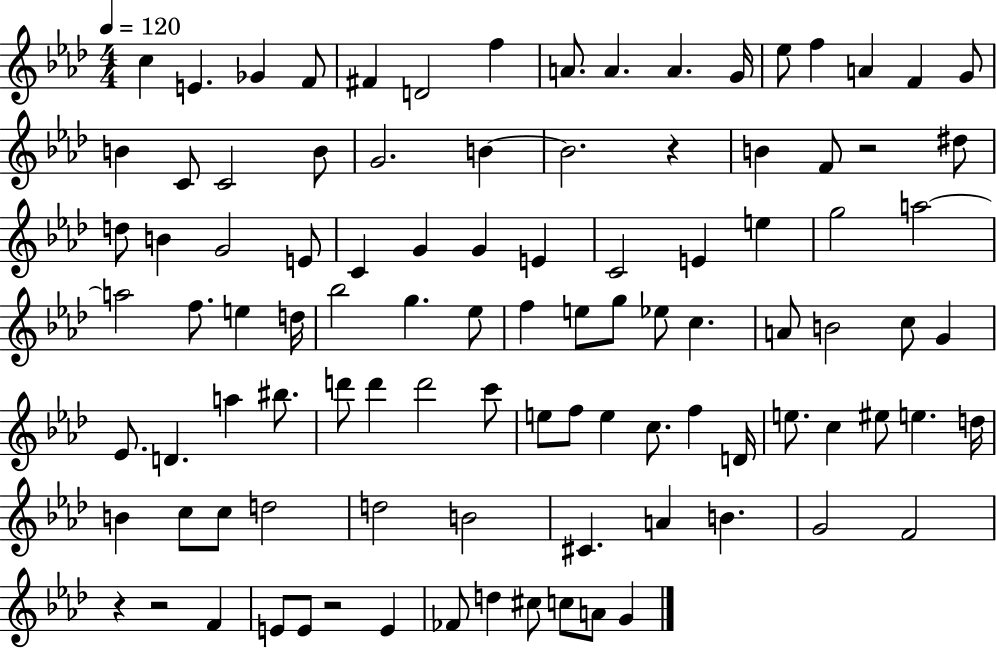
{
  \clef treble
  \numericTimeSignature
  \time 4/4
  \key aes \major
  \tempo 4 = 120
  c''4 e'4. ges'4 f'8 | fis'4 d'2 f''4 | a'8. a'4. a'4. g'16 | ees''8 f''4 a'4 f'4 g'8 | \break b'4 c'8 c'2 b'8 | g'2. b'4~ | b'2. r4 | b'4 f'8 r2 dis''8 | \break d''8 b'4 g'2 e'8 | c'4 g'4 g'4 e'4 | c'2 e'4 e''4 | g''2 a''2~ | \break a''2 f''8. e''4 d''16 | bes''2 g''4. ees''8 | f''4 e''8 g''8 ees''8 c''4. | a'8 b'2 c''8 g'4 | \break ees'8. d'4. a''4 bis''8. | d'''8 d'''4 d'''2 c'''8 | e''8 f''8 e''4 c''8. f''4 d'16 | e''8. c''4 eis''8 e''4. d''16 | \break b'4 c''8 c''8 d''2 | d''2 b'2 | cis'4. a'4 b'4. | g'2 f'2 | \break r4 r2 f'4 | e'8 e'8 r2 e'4 | fes'8 d''4 cis''8 c''8 a'8 g'4 | \bar "|."
}